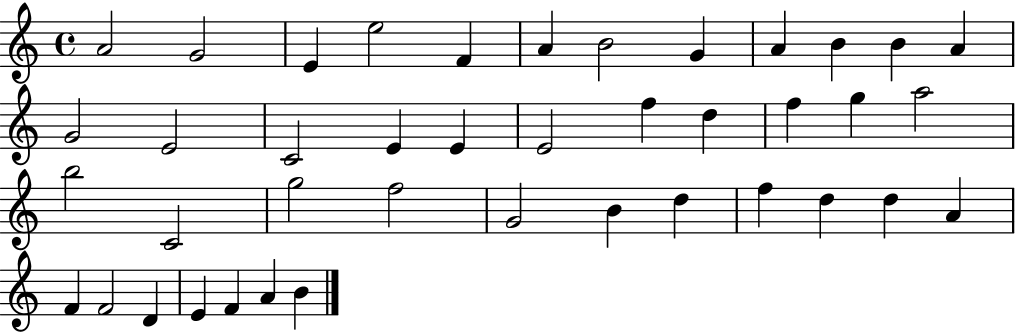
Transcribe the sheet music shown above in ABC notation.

X:1
T:
M:C
L:1/8
K:C
A4 G4 | E2 e4 F2 | A2 B4 G2 | A2 B2 B2 A2 |
G4 E4 | C4 E2 E2 | E4 f2 d2 | f2 g2 a4 |
b4 C4 | g4 f4 | G4 B2 d2 | f2 d2 d2 A2 |
F2 F4 D2 | E2 F2 A2 B2 |]